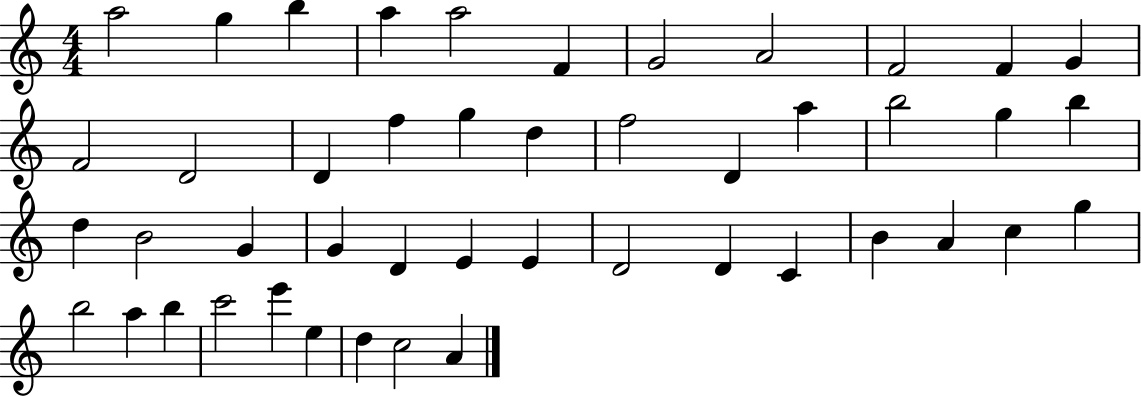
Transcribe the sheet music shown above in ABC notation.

X:1
T:
M:4/4
L:1/8
K:C
a4 g2 b2 | a2 a4 F2 | G4 A4 | F4 F2 G2 |
F4 D4 | D2 f2 g2 d2 | f4 D2 a2 | b4 g2 b2 |
d2 B4 G2 | G2 D2 E2 E2 | D4 D2 C2 | B2 A2 c2 g2 |
b4 a2 b2 | c'4 e'2 e2 | d2 c4 A2 |]